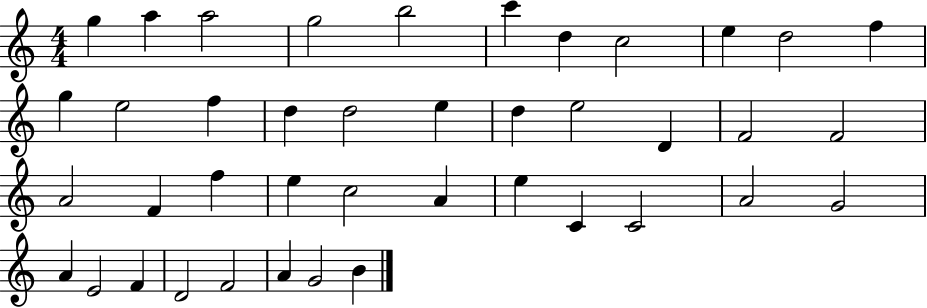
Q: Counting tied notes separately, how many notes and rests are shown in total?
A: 41